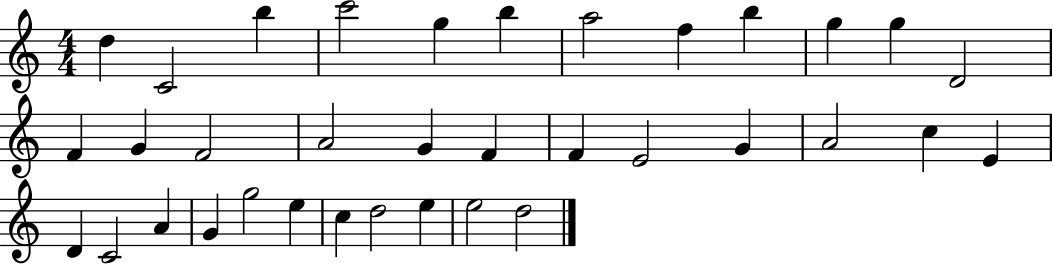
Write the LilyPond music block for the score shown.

{
  \clef treble
  \numericTimeSignature
  \time 4/4
  \key c \major
  d''4 c'2 b''4 | c'''2 g''4 b''4 | a''2 f''4 b''4 | g''4 g''4 d'2 | \break f'4 g'4 f'2 | a'2 g'4 f'4 | f'4 e'2 g'4 | a'2 c''4 e'4 | \break d'4 c'2 a'4 | g'4 g''2 e''4 | c''4 d''2 e''4 | e''2 d''2 | \break \bar "|."
}